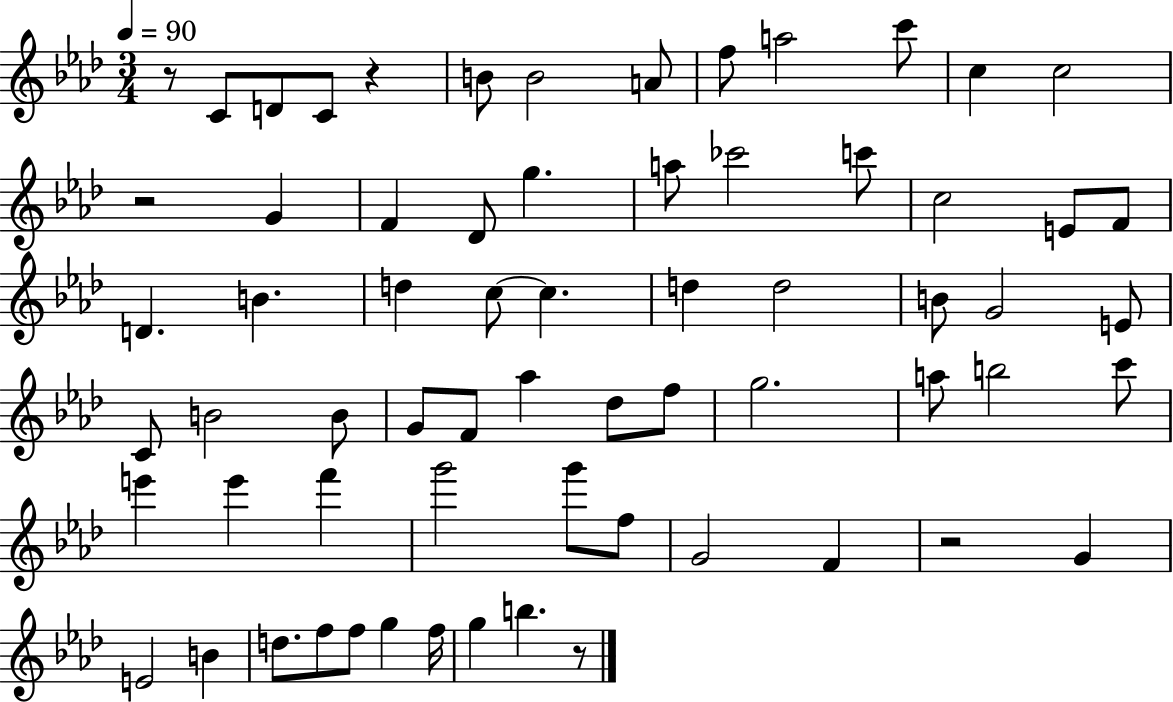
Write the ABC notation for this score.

X:1
T:
M:3/4
L:1/8
Q:1/4=90
K:Ab
z C =D C z2 | =B =B4 =A | f =a4 c' | c2 c4 |
z4 G2 | F2 D g3 | =a _c'4 =c' | c4 =E F |
=D3 =B3 | =d2 c- c3 | =d2 =d4 | =B G4 =E |
C =B4 =B | G F a2 d f | g6 | =a =b4 c' |
=e'2 =e'2 f'2 | g'4 g' f | G4 F2 | z4 G2 |
=E4 =B2 | =d3/2 f f g2 f/2 | g2 =b3 z |]